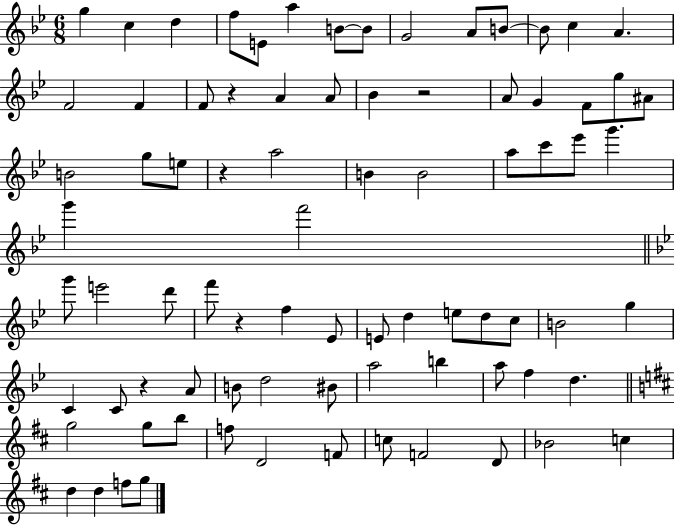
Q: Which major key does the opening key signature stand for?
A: Bb major